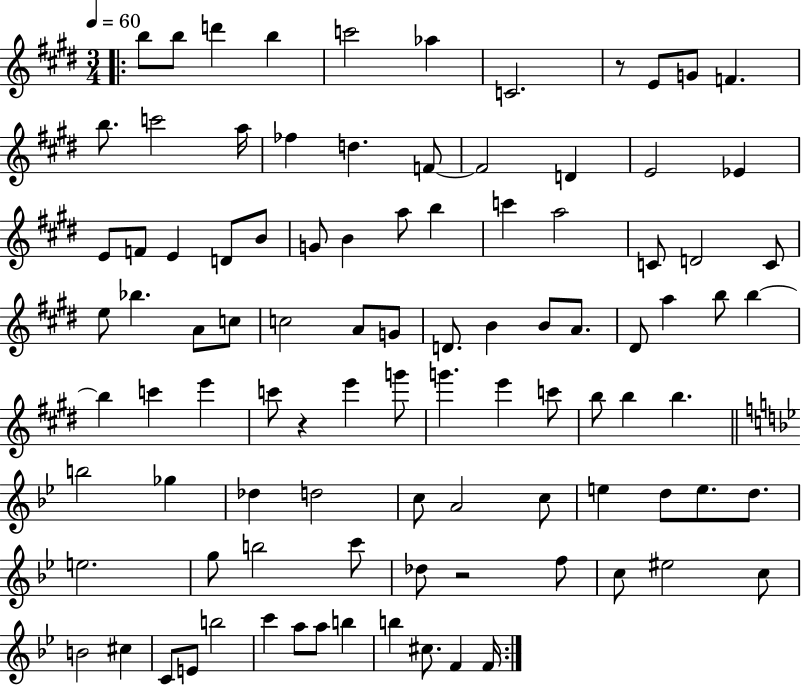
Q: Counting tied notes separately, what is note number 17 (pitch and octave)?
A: F4